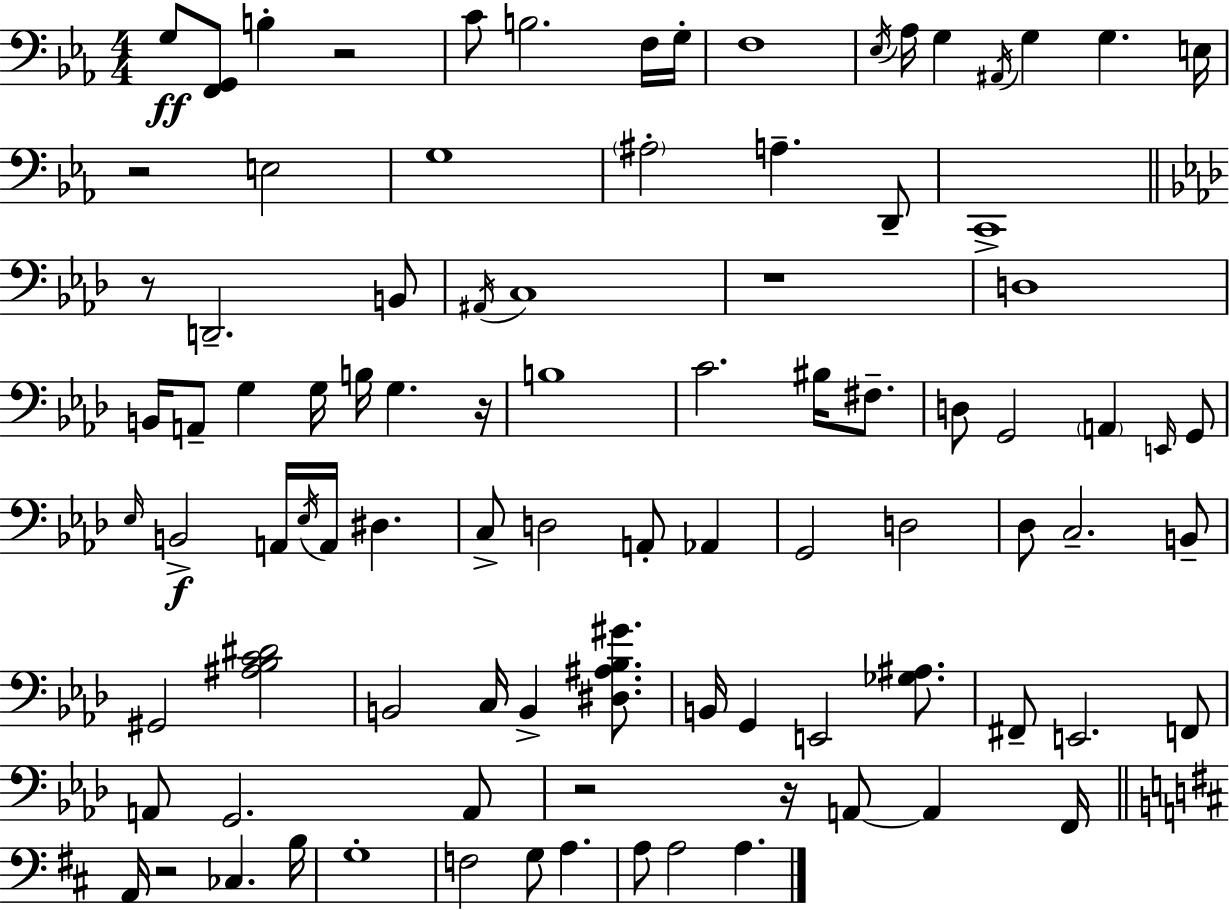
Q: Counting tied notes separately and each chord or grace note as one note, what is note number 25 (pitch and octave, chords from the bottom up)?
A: C3